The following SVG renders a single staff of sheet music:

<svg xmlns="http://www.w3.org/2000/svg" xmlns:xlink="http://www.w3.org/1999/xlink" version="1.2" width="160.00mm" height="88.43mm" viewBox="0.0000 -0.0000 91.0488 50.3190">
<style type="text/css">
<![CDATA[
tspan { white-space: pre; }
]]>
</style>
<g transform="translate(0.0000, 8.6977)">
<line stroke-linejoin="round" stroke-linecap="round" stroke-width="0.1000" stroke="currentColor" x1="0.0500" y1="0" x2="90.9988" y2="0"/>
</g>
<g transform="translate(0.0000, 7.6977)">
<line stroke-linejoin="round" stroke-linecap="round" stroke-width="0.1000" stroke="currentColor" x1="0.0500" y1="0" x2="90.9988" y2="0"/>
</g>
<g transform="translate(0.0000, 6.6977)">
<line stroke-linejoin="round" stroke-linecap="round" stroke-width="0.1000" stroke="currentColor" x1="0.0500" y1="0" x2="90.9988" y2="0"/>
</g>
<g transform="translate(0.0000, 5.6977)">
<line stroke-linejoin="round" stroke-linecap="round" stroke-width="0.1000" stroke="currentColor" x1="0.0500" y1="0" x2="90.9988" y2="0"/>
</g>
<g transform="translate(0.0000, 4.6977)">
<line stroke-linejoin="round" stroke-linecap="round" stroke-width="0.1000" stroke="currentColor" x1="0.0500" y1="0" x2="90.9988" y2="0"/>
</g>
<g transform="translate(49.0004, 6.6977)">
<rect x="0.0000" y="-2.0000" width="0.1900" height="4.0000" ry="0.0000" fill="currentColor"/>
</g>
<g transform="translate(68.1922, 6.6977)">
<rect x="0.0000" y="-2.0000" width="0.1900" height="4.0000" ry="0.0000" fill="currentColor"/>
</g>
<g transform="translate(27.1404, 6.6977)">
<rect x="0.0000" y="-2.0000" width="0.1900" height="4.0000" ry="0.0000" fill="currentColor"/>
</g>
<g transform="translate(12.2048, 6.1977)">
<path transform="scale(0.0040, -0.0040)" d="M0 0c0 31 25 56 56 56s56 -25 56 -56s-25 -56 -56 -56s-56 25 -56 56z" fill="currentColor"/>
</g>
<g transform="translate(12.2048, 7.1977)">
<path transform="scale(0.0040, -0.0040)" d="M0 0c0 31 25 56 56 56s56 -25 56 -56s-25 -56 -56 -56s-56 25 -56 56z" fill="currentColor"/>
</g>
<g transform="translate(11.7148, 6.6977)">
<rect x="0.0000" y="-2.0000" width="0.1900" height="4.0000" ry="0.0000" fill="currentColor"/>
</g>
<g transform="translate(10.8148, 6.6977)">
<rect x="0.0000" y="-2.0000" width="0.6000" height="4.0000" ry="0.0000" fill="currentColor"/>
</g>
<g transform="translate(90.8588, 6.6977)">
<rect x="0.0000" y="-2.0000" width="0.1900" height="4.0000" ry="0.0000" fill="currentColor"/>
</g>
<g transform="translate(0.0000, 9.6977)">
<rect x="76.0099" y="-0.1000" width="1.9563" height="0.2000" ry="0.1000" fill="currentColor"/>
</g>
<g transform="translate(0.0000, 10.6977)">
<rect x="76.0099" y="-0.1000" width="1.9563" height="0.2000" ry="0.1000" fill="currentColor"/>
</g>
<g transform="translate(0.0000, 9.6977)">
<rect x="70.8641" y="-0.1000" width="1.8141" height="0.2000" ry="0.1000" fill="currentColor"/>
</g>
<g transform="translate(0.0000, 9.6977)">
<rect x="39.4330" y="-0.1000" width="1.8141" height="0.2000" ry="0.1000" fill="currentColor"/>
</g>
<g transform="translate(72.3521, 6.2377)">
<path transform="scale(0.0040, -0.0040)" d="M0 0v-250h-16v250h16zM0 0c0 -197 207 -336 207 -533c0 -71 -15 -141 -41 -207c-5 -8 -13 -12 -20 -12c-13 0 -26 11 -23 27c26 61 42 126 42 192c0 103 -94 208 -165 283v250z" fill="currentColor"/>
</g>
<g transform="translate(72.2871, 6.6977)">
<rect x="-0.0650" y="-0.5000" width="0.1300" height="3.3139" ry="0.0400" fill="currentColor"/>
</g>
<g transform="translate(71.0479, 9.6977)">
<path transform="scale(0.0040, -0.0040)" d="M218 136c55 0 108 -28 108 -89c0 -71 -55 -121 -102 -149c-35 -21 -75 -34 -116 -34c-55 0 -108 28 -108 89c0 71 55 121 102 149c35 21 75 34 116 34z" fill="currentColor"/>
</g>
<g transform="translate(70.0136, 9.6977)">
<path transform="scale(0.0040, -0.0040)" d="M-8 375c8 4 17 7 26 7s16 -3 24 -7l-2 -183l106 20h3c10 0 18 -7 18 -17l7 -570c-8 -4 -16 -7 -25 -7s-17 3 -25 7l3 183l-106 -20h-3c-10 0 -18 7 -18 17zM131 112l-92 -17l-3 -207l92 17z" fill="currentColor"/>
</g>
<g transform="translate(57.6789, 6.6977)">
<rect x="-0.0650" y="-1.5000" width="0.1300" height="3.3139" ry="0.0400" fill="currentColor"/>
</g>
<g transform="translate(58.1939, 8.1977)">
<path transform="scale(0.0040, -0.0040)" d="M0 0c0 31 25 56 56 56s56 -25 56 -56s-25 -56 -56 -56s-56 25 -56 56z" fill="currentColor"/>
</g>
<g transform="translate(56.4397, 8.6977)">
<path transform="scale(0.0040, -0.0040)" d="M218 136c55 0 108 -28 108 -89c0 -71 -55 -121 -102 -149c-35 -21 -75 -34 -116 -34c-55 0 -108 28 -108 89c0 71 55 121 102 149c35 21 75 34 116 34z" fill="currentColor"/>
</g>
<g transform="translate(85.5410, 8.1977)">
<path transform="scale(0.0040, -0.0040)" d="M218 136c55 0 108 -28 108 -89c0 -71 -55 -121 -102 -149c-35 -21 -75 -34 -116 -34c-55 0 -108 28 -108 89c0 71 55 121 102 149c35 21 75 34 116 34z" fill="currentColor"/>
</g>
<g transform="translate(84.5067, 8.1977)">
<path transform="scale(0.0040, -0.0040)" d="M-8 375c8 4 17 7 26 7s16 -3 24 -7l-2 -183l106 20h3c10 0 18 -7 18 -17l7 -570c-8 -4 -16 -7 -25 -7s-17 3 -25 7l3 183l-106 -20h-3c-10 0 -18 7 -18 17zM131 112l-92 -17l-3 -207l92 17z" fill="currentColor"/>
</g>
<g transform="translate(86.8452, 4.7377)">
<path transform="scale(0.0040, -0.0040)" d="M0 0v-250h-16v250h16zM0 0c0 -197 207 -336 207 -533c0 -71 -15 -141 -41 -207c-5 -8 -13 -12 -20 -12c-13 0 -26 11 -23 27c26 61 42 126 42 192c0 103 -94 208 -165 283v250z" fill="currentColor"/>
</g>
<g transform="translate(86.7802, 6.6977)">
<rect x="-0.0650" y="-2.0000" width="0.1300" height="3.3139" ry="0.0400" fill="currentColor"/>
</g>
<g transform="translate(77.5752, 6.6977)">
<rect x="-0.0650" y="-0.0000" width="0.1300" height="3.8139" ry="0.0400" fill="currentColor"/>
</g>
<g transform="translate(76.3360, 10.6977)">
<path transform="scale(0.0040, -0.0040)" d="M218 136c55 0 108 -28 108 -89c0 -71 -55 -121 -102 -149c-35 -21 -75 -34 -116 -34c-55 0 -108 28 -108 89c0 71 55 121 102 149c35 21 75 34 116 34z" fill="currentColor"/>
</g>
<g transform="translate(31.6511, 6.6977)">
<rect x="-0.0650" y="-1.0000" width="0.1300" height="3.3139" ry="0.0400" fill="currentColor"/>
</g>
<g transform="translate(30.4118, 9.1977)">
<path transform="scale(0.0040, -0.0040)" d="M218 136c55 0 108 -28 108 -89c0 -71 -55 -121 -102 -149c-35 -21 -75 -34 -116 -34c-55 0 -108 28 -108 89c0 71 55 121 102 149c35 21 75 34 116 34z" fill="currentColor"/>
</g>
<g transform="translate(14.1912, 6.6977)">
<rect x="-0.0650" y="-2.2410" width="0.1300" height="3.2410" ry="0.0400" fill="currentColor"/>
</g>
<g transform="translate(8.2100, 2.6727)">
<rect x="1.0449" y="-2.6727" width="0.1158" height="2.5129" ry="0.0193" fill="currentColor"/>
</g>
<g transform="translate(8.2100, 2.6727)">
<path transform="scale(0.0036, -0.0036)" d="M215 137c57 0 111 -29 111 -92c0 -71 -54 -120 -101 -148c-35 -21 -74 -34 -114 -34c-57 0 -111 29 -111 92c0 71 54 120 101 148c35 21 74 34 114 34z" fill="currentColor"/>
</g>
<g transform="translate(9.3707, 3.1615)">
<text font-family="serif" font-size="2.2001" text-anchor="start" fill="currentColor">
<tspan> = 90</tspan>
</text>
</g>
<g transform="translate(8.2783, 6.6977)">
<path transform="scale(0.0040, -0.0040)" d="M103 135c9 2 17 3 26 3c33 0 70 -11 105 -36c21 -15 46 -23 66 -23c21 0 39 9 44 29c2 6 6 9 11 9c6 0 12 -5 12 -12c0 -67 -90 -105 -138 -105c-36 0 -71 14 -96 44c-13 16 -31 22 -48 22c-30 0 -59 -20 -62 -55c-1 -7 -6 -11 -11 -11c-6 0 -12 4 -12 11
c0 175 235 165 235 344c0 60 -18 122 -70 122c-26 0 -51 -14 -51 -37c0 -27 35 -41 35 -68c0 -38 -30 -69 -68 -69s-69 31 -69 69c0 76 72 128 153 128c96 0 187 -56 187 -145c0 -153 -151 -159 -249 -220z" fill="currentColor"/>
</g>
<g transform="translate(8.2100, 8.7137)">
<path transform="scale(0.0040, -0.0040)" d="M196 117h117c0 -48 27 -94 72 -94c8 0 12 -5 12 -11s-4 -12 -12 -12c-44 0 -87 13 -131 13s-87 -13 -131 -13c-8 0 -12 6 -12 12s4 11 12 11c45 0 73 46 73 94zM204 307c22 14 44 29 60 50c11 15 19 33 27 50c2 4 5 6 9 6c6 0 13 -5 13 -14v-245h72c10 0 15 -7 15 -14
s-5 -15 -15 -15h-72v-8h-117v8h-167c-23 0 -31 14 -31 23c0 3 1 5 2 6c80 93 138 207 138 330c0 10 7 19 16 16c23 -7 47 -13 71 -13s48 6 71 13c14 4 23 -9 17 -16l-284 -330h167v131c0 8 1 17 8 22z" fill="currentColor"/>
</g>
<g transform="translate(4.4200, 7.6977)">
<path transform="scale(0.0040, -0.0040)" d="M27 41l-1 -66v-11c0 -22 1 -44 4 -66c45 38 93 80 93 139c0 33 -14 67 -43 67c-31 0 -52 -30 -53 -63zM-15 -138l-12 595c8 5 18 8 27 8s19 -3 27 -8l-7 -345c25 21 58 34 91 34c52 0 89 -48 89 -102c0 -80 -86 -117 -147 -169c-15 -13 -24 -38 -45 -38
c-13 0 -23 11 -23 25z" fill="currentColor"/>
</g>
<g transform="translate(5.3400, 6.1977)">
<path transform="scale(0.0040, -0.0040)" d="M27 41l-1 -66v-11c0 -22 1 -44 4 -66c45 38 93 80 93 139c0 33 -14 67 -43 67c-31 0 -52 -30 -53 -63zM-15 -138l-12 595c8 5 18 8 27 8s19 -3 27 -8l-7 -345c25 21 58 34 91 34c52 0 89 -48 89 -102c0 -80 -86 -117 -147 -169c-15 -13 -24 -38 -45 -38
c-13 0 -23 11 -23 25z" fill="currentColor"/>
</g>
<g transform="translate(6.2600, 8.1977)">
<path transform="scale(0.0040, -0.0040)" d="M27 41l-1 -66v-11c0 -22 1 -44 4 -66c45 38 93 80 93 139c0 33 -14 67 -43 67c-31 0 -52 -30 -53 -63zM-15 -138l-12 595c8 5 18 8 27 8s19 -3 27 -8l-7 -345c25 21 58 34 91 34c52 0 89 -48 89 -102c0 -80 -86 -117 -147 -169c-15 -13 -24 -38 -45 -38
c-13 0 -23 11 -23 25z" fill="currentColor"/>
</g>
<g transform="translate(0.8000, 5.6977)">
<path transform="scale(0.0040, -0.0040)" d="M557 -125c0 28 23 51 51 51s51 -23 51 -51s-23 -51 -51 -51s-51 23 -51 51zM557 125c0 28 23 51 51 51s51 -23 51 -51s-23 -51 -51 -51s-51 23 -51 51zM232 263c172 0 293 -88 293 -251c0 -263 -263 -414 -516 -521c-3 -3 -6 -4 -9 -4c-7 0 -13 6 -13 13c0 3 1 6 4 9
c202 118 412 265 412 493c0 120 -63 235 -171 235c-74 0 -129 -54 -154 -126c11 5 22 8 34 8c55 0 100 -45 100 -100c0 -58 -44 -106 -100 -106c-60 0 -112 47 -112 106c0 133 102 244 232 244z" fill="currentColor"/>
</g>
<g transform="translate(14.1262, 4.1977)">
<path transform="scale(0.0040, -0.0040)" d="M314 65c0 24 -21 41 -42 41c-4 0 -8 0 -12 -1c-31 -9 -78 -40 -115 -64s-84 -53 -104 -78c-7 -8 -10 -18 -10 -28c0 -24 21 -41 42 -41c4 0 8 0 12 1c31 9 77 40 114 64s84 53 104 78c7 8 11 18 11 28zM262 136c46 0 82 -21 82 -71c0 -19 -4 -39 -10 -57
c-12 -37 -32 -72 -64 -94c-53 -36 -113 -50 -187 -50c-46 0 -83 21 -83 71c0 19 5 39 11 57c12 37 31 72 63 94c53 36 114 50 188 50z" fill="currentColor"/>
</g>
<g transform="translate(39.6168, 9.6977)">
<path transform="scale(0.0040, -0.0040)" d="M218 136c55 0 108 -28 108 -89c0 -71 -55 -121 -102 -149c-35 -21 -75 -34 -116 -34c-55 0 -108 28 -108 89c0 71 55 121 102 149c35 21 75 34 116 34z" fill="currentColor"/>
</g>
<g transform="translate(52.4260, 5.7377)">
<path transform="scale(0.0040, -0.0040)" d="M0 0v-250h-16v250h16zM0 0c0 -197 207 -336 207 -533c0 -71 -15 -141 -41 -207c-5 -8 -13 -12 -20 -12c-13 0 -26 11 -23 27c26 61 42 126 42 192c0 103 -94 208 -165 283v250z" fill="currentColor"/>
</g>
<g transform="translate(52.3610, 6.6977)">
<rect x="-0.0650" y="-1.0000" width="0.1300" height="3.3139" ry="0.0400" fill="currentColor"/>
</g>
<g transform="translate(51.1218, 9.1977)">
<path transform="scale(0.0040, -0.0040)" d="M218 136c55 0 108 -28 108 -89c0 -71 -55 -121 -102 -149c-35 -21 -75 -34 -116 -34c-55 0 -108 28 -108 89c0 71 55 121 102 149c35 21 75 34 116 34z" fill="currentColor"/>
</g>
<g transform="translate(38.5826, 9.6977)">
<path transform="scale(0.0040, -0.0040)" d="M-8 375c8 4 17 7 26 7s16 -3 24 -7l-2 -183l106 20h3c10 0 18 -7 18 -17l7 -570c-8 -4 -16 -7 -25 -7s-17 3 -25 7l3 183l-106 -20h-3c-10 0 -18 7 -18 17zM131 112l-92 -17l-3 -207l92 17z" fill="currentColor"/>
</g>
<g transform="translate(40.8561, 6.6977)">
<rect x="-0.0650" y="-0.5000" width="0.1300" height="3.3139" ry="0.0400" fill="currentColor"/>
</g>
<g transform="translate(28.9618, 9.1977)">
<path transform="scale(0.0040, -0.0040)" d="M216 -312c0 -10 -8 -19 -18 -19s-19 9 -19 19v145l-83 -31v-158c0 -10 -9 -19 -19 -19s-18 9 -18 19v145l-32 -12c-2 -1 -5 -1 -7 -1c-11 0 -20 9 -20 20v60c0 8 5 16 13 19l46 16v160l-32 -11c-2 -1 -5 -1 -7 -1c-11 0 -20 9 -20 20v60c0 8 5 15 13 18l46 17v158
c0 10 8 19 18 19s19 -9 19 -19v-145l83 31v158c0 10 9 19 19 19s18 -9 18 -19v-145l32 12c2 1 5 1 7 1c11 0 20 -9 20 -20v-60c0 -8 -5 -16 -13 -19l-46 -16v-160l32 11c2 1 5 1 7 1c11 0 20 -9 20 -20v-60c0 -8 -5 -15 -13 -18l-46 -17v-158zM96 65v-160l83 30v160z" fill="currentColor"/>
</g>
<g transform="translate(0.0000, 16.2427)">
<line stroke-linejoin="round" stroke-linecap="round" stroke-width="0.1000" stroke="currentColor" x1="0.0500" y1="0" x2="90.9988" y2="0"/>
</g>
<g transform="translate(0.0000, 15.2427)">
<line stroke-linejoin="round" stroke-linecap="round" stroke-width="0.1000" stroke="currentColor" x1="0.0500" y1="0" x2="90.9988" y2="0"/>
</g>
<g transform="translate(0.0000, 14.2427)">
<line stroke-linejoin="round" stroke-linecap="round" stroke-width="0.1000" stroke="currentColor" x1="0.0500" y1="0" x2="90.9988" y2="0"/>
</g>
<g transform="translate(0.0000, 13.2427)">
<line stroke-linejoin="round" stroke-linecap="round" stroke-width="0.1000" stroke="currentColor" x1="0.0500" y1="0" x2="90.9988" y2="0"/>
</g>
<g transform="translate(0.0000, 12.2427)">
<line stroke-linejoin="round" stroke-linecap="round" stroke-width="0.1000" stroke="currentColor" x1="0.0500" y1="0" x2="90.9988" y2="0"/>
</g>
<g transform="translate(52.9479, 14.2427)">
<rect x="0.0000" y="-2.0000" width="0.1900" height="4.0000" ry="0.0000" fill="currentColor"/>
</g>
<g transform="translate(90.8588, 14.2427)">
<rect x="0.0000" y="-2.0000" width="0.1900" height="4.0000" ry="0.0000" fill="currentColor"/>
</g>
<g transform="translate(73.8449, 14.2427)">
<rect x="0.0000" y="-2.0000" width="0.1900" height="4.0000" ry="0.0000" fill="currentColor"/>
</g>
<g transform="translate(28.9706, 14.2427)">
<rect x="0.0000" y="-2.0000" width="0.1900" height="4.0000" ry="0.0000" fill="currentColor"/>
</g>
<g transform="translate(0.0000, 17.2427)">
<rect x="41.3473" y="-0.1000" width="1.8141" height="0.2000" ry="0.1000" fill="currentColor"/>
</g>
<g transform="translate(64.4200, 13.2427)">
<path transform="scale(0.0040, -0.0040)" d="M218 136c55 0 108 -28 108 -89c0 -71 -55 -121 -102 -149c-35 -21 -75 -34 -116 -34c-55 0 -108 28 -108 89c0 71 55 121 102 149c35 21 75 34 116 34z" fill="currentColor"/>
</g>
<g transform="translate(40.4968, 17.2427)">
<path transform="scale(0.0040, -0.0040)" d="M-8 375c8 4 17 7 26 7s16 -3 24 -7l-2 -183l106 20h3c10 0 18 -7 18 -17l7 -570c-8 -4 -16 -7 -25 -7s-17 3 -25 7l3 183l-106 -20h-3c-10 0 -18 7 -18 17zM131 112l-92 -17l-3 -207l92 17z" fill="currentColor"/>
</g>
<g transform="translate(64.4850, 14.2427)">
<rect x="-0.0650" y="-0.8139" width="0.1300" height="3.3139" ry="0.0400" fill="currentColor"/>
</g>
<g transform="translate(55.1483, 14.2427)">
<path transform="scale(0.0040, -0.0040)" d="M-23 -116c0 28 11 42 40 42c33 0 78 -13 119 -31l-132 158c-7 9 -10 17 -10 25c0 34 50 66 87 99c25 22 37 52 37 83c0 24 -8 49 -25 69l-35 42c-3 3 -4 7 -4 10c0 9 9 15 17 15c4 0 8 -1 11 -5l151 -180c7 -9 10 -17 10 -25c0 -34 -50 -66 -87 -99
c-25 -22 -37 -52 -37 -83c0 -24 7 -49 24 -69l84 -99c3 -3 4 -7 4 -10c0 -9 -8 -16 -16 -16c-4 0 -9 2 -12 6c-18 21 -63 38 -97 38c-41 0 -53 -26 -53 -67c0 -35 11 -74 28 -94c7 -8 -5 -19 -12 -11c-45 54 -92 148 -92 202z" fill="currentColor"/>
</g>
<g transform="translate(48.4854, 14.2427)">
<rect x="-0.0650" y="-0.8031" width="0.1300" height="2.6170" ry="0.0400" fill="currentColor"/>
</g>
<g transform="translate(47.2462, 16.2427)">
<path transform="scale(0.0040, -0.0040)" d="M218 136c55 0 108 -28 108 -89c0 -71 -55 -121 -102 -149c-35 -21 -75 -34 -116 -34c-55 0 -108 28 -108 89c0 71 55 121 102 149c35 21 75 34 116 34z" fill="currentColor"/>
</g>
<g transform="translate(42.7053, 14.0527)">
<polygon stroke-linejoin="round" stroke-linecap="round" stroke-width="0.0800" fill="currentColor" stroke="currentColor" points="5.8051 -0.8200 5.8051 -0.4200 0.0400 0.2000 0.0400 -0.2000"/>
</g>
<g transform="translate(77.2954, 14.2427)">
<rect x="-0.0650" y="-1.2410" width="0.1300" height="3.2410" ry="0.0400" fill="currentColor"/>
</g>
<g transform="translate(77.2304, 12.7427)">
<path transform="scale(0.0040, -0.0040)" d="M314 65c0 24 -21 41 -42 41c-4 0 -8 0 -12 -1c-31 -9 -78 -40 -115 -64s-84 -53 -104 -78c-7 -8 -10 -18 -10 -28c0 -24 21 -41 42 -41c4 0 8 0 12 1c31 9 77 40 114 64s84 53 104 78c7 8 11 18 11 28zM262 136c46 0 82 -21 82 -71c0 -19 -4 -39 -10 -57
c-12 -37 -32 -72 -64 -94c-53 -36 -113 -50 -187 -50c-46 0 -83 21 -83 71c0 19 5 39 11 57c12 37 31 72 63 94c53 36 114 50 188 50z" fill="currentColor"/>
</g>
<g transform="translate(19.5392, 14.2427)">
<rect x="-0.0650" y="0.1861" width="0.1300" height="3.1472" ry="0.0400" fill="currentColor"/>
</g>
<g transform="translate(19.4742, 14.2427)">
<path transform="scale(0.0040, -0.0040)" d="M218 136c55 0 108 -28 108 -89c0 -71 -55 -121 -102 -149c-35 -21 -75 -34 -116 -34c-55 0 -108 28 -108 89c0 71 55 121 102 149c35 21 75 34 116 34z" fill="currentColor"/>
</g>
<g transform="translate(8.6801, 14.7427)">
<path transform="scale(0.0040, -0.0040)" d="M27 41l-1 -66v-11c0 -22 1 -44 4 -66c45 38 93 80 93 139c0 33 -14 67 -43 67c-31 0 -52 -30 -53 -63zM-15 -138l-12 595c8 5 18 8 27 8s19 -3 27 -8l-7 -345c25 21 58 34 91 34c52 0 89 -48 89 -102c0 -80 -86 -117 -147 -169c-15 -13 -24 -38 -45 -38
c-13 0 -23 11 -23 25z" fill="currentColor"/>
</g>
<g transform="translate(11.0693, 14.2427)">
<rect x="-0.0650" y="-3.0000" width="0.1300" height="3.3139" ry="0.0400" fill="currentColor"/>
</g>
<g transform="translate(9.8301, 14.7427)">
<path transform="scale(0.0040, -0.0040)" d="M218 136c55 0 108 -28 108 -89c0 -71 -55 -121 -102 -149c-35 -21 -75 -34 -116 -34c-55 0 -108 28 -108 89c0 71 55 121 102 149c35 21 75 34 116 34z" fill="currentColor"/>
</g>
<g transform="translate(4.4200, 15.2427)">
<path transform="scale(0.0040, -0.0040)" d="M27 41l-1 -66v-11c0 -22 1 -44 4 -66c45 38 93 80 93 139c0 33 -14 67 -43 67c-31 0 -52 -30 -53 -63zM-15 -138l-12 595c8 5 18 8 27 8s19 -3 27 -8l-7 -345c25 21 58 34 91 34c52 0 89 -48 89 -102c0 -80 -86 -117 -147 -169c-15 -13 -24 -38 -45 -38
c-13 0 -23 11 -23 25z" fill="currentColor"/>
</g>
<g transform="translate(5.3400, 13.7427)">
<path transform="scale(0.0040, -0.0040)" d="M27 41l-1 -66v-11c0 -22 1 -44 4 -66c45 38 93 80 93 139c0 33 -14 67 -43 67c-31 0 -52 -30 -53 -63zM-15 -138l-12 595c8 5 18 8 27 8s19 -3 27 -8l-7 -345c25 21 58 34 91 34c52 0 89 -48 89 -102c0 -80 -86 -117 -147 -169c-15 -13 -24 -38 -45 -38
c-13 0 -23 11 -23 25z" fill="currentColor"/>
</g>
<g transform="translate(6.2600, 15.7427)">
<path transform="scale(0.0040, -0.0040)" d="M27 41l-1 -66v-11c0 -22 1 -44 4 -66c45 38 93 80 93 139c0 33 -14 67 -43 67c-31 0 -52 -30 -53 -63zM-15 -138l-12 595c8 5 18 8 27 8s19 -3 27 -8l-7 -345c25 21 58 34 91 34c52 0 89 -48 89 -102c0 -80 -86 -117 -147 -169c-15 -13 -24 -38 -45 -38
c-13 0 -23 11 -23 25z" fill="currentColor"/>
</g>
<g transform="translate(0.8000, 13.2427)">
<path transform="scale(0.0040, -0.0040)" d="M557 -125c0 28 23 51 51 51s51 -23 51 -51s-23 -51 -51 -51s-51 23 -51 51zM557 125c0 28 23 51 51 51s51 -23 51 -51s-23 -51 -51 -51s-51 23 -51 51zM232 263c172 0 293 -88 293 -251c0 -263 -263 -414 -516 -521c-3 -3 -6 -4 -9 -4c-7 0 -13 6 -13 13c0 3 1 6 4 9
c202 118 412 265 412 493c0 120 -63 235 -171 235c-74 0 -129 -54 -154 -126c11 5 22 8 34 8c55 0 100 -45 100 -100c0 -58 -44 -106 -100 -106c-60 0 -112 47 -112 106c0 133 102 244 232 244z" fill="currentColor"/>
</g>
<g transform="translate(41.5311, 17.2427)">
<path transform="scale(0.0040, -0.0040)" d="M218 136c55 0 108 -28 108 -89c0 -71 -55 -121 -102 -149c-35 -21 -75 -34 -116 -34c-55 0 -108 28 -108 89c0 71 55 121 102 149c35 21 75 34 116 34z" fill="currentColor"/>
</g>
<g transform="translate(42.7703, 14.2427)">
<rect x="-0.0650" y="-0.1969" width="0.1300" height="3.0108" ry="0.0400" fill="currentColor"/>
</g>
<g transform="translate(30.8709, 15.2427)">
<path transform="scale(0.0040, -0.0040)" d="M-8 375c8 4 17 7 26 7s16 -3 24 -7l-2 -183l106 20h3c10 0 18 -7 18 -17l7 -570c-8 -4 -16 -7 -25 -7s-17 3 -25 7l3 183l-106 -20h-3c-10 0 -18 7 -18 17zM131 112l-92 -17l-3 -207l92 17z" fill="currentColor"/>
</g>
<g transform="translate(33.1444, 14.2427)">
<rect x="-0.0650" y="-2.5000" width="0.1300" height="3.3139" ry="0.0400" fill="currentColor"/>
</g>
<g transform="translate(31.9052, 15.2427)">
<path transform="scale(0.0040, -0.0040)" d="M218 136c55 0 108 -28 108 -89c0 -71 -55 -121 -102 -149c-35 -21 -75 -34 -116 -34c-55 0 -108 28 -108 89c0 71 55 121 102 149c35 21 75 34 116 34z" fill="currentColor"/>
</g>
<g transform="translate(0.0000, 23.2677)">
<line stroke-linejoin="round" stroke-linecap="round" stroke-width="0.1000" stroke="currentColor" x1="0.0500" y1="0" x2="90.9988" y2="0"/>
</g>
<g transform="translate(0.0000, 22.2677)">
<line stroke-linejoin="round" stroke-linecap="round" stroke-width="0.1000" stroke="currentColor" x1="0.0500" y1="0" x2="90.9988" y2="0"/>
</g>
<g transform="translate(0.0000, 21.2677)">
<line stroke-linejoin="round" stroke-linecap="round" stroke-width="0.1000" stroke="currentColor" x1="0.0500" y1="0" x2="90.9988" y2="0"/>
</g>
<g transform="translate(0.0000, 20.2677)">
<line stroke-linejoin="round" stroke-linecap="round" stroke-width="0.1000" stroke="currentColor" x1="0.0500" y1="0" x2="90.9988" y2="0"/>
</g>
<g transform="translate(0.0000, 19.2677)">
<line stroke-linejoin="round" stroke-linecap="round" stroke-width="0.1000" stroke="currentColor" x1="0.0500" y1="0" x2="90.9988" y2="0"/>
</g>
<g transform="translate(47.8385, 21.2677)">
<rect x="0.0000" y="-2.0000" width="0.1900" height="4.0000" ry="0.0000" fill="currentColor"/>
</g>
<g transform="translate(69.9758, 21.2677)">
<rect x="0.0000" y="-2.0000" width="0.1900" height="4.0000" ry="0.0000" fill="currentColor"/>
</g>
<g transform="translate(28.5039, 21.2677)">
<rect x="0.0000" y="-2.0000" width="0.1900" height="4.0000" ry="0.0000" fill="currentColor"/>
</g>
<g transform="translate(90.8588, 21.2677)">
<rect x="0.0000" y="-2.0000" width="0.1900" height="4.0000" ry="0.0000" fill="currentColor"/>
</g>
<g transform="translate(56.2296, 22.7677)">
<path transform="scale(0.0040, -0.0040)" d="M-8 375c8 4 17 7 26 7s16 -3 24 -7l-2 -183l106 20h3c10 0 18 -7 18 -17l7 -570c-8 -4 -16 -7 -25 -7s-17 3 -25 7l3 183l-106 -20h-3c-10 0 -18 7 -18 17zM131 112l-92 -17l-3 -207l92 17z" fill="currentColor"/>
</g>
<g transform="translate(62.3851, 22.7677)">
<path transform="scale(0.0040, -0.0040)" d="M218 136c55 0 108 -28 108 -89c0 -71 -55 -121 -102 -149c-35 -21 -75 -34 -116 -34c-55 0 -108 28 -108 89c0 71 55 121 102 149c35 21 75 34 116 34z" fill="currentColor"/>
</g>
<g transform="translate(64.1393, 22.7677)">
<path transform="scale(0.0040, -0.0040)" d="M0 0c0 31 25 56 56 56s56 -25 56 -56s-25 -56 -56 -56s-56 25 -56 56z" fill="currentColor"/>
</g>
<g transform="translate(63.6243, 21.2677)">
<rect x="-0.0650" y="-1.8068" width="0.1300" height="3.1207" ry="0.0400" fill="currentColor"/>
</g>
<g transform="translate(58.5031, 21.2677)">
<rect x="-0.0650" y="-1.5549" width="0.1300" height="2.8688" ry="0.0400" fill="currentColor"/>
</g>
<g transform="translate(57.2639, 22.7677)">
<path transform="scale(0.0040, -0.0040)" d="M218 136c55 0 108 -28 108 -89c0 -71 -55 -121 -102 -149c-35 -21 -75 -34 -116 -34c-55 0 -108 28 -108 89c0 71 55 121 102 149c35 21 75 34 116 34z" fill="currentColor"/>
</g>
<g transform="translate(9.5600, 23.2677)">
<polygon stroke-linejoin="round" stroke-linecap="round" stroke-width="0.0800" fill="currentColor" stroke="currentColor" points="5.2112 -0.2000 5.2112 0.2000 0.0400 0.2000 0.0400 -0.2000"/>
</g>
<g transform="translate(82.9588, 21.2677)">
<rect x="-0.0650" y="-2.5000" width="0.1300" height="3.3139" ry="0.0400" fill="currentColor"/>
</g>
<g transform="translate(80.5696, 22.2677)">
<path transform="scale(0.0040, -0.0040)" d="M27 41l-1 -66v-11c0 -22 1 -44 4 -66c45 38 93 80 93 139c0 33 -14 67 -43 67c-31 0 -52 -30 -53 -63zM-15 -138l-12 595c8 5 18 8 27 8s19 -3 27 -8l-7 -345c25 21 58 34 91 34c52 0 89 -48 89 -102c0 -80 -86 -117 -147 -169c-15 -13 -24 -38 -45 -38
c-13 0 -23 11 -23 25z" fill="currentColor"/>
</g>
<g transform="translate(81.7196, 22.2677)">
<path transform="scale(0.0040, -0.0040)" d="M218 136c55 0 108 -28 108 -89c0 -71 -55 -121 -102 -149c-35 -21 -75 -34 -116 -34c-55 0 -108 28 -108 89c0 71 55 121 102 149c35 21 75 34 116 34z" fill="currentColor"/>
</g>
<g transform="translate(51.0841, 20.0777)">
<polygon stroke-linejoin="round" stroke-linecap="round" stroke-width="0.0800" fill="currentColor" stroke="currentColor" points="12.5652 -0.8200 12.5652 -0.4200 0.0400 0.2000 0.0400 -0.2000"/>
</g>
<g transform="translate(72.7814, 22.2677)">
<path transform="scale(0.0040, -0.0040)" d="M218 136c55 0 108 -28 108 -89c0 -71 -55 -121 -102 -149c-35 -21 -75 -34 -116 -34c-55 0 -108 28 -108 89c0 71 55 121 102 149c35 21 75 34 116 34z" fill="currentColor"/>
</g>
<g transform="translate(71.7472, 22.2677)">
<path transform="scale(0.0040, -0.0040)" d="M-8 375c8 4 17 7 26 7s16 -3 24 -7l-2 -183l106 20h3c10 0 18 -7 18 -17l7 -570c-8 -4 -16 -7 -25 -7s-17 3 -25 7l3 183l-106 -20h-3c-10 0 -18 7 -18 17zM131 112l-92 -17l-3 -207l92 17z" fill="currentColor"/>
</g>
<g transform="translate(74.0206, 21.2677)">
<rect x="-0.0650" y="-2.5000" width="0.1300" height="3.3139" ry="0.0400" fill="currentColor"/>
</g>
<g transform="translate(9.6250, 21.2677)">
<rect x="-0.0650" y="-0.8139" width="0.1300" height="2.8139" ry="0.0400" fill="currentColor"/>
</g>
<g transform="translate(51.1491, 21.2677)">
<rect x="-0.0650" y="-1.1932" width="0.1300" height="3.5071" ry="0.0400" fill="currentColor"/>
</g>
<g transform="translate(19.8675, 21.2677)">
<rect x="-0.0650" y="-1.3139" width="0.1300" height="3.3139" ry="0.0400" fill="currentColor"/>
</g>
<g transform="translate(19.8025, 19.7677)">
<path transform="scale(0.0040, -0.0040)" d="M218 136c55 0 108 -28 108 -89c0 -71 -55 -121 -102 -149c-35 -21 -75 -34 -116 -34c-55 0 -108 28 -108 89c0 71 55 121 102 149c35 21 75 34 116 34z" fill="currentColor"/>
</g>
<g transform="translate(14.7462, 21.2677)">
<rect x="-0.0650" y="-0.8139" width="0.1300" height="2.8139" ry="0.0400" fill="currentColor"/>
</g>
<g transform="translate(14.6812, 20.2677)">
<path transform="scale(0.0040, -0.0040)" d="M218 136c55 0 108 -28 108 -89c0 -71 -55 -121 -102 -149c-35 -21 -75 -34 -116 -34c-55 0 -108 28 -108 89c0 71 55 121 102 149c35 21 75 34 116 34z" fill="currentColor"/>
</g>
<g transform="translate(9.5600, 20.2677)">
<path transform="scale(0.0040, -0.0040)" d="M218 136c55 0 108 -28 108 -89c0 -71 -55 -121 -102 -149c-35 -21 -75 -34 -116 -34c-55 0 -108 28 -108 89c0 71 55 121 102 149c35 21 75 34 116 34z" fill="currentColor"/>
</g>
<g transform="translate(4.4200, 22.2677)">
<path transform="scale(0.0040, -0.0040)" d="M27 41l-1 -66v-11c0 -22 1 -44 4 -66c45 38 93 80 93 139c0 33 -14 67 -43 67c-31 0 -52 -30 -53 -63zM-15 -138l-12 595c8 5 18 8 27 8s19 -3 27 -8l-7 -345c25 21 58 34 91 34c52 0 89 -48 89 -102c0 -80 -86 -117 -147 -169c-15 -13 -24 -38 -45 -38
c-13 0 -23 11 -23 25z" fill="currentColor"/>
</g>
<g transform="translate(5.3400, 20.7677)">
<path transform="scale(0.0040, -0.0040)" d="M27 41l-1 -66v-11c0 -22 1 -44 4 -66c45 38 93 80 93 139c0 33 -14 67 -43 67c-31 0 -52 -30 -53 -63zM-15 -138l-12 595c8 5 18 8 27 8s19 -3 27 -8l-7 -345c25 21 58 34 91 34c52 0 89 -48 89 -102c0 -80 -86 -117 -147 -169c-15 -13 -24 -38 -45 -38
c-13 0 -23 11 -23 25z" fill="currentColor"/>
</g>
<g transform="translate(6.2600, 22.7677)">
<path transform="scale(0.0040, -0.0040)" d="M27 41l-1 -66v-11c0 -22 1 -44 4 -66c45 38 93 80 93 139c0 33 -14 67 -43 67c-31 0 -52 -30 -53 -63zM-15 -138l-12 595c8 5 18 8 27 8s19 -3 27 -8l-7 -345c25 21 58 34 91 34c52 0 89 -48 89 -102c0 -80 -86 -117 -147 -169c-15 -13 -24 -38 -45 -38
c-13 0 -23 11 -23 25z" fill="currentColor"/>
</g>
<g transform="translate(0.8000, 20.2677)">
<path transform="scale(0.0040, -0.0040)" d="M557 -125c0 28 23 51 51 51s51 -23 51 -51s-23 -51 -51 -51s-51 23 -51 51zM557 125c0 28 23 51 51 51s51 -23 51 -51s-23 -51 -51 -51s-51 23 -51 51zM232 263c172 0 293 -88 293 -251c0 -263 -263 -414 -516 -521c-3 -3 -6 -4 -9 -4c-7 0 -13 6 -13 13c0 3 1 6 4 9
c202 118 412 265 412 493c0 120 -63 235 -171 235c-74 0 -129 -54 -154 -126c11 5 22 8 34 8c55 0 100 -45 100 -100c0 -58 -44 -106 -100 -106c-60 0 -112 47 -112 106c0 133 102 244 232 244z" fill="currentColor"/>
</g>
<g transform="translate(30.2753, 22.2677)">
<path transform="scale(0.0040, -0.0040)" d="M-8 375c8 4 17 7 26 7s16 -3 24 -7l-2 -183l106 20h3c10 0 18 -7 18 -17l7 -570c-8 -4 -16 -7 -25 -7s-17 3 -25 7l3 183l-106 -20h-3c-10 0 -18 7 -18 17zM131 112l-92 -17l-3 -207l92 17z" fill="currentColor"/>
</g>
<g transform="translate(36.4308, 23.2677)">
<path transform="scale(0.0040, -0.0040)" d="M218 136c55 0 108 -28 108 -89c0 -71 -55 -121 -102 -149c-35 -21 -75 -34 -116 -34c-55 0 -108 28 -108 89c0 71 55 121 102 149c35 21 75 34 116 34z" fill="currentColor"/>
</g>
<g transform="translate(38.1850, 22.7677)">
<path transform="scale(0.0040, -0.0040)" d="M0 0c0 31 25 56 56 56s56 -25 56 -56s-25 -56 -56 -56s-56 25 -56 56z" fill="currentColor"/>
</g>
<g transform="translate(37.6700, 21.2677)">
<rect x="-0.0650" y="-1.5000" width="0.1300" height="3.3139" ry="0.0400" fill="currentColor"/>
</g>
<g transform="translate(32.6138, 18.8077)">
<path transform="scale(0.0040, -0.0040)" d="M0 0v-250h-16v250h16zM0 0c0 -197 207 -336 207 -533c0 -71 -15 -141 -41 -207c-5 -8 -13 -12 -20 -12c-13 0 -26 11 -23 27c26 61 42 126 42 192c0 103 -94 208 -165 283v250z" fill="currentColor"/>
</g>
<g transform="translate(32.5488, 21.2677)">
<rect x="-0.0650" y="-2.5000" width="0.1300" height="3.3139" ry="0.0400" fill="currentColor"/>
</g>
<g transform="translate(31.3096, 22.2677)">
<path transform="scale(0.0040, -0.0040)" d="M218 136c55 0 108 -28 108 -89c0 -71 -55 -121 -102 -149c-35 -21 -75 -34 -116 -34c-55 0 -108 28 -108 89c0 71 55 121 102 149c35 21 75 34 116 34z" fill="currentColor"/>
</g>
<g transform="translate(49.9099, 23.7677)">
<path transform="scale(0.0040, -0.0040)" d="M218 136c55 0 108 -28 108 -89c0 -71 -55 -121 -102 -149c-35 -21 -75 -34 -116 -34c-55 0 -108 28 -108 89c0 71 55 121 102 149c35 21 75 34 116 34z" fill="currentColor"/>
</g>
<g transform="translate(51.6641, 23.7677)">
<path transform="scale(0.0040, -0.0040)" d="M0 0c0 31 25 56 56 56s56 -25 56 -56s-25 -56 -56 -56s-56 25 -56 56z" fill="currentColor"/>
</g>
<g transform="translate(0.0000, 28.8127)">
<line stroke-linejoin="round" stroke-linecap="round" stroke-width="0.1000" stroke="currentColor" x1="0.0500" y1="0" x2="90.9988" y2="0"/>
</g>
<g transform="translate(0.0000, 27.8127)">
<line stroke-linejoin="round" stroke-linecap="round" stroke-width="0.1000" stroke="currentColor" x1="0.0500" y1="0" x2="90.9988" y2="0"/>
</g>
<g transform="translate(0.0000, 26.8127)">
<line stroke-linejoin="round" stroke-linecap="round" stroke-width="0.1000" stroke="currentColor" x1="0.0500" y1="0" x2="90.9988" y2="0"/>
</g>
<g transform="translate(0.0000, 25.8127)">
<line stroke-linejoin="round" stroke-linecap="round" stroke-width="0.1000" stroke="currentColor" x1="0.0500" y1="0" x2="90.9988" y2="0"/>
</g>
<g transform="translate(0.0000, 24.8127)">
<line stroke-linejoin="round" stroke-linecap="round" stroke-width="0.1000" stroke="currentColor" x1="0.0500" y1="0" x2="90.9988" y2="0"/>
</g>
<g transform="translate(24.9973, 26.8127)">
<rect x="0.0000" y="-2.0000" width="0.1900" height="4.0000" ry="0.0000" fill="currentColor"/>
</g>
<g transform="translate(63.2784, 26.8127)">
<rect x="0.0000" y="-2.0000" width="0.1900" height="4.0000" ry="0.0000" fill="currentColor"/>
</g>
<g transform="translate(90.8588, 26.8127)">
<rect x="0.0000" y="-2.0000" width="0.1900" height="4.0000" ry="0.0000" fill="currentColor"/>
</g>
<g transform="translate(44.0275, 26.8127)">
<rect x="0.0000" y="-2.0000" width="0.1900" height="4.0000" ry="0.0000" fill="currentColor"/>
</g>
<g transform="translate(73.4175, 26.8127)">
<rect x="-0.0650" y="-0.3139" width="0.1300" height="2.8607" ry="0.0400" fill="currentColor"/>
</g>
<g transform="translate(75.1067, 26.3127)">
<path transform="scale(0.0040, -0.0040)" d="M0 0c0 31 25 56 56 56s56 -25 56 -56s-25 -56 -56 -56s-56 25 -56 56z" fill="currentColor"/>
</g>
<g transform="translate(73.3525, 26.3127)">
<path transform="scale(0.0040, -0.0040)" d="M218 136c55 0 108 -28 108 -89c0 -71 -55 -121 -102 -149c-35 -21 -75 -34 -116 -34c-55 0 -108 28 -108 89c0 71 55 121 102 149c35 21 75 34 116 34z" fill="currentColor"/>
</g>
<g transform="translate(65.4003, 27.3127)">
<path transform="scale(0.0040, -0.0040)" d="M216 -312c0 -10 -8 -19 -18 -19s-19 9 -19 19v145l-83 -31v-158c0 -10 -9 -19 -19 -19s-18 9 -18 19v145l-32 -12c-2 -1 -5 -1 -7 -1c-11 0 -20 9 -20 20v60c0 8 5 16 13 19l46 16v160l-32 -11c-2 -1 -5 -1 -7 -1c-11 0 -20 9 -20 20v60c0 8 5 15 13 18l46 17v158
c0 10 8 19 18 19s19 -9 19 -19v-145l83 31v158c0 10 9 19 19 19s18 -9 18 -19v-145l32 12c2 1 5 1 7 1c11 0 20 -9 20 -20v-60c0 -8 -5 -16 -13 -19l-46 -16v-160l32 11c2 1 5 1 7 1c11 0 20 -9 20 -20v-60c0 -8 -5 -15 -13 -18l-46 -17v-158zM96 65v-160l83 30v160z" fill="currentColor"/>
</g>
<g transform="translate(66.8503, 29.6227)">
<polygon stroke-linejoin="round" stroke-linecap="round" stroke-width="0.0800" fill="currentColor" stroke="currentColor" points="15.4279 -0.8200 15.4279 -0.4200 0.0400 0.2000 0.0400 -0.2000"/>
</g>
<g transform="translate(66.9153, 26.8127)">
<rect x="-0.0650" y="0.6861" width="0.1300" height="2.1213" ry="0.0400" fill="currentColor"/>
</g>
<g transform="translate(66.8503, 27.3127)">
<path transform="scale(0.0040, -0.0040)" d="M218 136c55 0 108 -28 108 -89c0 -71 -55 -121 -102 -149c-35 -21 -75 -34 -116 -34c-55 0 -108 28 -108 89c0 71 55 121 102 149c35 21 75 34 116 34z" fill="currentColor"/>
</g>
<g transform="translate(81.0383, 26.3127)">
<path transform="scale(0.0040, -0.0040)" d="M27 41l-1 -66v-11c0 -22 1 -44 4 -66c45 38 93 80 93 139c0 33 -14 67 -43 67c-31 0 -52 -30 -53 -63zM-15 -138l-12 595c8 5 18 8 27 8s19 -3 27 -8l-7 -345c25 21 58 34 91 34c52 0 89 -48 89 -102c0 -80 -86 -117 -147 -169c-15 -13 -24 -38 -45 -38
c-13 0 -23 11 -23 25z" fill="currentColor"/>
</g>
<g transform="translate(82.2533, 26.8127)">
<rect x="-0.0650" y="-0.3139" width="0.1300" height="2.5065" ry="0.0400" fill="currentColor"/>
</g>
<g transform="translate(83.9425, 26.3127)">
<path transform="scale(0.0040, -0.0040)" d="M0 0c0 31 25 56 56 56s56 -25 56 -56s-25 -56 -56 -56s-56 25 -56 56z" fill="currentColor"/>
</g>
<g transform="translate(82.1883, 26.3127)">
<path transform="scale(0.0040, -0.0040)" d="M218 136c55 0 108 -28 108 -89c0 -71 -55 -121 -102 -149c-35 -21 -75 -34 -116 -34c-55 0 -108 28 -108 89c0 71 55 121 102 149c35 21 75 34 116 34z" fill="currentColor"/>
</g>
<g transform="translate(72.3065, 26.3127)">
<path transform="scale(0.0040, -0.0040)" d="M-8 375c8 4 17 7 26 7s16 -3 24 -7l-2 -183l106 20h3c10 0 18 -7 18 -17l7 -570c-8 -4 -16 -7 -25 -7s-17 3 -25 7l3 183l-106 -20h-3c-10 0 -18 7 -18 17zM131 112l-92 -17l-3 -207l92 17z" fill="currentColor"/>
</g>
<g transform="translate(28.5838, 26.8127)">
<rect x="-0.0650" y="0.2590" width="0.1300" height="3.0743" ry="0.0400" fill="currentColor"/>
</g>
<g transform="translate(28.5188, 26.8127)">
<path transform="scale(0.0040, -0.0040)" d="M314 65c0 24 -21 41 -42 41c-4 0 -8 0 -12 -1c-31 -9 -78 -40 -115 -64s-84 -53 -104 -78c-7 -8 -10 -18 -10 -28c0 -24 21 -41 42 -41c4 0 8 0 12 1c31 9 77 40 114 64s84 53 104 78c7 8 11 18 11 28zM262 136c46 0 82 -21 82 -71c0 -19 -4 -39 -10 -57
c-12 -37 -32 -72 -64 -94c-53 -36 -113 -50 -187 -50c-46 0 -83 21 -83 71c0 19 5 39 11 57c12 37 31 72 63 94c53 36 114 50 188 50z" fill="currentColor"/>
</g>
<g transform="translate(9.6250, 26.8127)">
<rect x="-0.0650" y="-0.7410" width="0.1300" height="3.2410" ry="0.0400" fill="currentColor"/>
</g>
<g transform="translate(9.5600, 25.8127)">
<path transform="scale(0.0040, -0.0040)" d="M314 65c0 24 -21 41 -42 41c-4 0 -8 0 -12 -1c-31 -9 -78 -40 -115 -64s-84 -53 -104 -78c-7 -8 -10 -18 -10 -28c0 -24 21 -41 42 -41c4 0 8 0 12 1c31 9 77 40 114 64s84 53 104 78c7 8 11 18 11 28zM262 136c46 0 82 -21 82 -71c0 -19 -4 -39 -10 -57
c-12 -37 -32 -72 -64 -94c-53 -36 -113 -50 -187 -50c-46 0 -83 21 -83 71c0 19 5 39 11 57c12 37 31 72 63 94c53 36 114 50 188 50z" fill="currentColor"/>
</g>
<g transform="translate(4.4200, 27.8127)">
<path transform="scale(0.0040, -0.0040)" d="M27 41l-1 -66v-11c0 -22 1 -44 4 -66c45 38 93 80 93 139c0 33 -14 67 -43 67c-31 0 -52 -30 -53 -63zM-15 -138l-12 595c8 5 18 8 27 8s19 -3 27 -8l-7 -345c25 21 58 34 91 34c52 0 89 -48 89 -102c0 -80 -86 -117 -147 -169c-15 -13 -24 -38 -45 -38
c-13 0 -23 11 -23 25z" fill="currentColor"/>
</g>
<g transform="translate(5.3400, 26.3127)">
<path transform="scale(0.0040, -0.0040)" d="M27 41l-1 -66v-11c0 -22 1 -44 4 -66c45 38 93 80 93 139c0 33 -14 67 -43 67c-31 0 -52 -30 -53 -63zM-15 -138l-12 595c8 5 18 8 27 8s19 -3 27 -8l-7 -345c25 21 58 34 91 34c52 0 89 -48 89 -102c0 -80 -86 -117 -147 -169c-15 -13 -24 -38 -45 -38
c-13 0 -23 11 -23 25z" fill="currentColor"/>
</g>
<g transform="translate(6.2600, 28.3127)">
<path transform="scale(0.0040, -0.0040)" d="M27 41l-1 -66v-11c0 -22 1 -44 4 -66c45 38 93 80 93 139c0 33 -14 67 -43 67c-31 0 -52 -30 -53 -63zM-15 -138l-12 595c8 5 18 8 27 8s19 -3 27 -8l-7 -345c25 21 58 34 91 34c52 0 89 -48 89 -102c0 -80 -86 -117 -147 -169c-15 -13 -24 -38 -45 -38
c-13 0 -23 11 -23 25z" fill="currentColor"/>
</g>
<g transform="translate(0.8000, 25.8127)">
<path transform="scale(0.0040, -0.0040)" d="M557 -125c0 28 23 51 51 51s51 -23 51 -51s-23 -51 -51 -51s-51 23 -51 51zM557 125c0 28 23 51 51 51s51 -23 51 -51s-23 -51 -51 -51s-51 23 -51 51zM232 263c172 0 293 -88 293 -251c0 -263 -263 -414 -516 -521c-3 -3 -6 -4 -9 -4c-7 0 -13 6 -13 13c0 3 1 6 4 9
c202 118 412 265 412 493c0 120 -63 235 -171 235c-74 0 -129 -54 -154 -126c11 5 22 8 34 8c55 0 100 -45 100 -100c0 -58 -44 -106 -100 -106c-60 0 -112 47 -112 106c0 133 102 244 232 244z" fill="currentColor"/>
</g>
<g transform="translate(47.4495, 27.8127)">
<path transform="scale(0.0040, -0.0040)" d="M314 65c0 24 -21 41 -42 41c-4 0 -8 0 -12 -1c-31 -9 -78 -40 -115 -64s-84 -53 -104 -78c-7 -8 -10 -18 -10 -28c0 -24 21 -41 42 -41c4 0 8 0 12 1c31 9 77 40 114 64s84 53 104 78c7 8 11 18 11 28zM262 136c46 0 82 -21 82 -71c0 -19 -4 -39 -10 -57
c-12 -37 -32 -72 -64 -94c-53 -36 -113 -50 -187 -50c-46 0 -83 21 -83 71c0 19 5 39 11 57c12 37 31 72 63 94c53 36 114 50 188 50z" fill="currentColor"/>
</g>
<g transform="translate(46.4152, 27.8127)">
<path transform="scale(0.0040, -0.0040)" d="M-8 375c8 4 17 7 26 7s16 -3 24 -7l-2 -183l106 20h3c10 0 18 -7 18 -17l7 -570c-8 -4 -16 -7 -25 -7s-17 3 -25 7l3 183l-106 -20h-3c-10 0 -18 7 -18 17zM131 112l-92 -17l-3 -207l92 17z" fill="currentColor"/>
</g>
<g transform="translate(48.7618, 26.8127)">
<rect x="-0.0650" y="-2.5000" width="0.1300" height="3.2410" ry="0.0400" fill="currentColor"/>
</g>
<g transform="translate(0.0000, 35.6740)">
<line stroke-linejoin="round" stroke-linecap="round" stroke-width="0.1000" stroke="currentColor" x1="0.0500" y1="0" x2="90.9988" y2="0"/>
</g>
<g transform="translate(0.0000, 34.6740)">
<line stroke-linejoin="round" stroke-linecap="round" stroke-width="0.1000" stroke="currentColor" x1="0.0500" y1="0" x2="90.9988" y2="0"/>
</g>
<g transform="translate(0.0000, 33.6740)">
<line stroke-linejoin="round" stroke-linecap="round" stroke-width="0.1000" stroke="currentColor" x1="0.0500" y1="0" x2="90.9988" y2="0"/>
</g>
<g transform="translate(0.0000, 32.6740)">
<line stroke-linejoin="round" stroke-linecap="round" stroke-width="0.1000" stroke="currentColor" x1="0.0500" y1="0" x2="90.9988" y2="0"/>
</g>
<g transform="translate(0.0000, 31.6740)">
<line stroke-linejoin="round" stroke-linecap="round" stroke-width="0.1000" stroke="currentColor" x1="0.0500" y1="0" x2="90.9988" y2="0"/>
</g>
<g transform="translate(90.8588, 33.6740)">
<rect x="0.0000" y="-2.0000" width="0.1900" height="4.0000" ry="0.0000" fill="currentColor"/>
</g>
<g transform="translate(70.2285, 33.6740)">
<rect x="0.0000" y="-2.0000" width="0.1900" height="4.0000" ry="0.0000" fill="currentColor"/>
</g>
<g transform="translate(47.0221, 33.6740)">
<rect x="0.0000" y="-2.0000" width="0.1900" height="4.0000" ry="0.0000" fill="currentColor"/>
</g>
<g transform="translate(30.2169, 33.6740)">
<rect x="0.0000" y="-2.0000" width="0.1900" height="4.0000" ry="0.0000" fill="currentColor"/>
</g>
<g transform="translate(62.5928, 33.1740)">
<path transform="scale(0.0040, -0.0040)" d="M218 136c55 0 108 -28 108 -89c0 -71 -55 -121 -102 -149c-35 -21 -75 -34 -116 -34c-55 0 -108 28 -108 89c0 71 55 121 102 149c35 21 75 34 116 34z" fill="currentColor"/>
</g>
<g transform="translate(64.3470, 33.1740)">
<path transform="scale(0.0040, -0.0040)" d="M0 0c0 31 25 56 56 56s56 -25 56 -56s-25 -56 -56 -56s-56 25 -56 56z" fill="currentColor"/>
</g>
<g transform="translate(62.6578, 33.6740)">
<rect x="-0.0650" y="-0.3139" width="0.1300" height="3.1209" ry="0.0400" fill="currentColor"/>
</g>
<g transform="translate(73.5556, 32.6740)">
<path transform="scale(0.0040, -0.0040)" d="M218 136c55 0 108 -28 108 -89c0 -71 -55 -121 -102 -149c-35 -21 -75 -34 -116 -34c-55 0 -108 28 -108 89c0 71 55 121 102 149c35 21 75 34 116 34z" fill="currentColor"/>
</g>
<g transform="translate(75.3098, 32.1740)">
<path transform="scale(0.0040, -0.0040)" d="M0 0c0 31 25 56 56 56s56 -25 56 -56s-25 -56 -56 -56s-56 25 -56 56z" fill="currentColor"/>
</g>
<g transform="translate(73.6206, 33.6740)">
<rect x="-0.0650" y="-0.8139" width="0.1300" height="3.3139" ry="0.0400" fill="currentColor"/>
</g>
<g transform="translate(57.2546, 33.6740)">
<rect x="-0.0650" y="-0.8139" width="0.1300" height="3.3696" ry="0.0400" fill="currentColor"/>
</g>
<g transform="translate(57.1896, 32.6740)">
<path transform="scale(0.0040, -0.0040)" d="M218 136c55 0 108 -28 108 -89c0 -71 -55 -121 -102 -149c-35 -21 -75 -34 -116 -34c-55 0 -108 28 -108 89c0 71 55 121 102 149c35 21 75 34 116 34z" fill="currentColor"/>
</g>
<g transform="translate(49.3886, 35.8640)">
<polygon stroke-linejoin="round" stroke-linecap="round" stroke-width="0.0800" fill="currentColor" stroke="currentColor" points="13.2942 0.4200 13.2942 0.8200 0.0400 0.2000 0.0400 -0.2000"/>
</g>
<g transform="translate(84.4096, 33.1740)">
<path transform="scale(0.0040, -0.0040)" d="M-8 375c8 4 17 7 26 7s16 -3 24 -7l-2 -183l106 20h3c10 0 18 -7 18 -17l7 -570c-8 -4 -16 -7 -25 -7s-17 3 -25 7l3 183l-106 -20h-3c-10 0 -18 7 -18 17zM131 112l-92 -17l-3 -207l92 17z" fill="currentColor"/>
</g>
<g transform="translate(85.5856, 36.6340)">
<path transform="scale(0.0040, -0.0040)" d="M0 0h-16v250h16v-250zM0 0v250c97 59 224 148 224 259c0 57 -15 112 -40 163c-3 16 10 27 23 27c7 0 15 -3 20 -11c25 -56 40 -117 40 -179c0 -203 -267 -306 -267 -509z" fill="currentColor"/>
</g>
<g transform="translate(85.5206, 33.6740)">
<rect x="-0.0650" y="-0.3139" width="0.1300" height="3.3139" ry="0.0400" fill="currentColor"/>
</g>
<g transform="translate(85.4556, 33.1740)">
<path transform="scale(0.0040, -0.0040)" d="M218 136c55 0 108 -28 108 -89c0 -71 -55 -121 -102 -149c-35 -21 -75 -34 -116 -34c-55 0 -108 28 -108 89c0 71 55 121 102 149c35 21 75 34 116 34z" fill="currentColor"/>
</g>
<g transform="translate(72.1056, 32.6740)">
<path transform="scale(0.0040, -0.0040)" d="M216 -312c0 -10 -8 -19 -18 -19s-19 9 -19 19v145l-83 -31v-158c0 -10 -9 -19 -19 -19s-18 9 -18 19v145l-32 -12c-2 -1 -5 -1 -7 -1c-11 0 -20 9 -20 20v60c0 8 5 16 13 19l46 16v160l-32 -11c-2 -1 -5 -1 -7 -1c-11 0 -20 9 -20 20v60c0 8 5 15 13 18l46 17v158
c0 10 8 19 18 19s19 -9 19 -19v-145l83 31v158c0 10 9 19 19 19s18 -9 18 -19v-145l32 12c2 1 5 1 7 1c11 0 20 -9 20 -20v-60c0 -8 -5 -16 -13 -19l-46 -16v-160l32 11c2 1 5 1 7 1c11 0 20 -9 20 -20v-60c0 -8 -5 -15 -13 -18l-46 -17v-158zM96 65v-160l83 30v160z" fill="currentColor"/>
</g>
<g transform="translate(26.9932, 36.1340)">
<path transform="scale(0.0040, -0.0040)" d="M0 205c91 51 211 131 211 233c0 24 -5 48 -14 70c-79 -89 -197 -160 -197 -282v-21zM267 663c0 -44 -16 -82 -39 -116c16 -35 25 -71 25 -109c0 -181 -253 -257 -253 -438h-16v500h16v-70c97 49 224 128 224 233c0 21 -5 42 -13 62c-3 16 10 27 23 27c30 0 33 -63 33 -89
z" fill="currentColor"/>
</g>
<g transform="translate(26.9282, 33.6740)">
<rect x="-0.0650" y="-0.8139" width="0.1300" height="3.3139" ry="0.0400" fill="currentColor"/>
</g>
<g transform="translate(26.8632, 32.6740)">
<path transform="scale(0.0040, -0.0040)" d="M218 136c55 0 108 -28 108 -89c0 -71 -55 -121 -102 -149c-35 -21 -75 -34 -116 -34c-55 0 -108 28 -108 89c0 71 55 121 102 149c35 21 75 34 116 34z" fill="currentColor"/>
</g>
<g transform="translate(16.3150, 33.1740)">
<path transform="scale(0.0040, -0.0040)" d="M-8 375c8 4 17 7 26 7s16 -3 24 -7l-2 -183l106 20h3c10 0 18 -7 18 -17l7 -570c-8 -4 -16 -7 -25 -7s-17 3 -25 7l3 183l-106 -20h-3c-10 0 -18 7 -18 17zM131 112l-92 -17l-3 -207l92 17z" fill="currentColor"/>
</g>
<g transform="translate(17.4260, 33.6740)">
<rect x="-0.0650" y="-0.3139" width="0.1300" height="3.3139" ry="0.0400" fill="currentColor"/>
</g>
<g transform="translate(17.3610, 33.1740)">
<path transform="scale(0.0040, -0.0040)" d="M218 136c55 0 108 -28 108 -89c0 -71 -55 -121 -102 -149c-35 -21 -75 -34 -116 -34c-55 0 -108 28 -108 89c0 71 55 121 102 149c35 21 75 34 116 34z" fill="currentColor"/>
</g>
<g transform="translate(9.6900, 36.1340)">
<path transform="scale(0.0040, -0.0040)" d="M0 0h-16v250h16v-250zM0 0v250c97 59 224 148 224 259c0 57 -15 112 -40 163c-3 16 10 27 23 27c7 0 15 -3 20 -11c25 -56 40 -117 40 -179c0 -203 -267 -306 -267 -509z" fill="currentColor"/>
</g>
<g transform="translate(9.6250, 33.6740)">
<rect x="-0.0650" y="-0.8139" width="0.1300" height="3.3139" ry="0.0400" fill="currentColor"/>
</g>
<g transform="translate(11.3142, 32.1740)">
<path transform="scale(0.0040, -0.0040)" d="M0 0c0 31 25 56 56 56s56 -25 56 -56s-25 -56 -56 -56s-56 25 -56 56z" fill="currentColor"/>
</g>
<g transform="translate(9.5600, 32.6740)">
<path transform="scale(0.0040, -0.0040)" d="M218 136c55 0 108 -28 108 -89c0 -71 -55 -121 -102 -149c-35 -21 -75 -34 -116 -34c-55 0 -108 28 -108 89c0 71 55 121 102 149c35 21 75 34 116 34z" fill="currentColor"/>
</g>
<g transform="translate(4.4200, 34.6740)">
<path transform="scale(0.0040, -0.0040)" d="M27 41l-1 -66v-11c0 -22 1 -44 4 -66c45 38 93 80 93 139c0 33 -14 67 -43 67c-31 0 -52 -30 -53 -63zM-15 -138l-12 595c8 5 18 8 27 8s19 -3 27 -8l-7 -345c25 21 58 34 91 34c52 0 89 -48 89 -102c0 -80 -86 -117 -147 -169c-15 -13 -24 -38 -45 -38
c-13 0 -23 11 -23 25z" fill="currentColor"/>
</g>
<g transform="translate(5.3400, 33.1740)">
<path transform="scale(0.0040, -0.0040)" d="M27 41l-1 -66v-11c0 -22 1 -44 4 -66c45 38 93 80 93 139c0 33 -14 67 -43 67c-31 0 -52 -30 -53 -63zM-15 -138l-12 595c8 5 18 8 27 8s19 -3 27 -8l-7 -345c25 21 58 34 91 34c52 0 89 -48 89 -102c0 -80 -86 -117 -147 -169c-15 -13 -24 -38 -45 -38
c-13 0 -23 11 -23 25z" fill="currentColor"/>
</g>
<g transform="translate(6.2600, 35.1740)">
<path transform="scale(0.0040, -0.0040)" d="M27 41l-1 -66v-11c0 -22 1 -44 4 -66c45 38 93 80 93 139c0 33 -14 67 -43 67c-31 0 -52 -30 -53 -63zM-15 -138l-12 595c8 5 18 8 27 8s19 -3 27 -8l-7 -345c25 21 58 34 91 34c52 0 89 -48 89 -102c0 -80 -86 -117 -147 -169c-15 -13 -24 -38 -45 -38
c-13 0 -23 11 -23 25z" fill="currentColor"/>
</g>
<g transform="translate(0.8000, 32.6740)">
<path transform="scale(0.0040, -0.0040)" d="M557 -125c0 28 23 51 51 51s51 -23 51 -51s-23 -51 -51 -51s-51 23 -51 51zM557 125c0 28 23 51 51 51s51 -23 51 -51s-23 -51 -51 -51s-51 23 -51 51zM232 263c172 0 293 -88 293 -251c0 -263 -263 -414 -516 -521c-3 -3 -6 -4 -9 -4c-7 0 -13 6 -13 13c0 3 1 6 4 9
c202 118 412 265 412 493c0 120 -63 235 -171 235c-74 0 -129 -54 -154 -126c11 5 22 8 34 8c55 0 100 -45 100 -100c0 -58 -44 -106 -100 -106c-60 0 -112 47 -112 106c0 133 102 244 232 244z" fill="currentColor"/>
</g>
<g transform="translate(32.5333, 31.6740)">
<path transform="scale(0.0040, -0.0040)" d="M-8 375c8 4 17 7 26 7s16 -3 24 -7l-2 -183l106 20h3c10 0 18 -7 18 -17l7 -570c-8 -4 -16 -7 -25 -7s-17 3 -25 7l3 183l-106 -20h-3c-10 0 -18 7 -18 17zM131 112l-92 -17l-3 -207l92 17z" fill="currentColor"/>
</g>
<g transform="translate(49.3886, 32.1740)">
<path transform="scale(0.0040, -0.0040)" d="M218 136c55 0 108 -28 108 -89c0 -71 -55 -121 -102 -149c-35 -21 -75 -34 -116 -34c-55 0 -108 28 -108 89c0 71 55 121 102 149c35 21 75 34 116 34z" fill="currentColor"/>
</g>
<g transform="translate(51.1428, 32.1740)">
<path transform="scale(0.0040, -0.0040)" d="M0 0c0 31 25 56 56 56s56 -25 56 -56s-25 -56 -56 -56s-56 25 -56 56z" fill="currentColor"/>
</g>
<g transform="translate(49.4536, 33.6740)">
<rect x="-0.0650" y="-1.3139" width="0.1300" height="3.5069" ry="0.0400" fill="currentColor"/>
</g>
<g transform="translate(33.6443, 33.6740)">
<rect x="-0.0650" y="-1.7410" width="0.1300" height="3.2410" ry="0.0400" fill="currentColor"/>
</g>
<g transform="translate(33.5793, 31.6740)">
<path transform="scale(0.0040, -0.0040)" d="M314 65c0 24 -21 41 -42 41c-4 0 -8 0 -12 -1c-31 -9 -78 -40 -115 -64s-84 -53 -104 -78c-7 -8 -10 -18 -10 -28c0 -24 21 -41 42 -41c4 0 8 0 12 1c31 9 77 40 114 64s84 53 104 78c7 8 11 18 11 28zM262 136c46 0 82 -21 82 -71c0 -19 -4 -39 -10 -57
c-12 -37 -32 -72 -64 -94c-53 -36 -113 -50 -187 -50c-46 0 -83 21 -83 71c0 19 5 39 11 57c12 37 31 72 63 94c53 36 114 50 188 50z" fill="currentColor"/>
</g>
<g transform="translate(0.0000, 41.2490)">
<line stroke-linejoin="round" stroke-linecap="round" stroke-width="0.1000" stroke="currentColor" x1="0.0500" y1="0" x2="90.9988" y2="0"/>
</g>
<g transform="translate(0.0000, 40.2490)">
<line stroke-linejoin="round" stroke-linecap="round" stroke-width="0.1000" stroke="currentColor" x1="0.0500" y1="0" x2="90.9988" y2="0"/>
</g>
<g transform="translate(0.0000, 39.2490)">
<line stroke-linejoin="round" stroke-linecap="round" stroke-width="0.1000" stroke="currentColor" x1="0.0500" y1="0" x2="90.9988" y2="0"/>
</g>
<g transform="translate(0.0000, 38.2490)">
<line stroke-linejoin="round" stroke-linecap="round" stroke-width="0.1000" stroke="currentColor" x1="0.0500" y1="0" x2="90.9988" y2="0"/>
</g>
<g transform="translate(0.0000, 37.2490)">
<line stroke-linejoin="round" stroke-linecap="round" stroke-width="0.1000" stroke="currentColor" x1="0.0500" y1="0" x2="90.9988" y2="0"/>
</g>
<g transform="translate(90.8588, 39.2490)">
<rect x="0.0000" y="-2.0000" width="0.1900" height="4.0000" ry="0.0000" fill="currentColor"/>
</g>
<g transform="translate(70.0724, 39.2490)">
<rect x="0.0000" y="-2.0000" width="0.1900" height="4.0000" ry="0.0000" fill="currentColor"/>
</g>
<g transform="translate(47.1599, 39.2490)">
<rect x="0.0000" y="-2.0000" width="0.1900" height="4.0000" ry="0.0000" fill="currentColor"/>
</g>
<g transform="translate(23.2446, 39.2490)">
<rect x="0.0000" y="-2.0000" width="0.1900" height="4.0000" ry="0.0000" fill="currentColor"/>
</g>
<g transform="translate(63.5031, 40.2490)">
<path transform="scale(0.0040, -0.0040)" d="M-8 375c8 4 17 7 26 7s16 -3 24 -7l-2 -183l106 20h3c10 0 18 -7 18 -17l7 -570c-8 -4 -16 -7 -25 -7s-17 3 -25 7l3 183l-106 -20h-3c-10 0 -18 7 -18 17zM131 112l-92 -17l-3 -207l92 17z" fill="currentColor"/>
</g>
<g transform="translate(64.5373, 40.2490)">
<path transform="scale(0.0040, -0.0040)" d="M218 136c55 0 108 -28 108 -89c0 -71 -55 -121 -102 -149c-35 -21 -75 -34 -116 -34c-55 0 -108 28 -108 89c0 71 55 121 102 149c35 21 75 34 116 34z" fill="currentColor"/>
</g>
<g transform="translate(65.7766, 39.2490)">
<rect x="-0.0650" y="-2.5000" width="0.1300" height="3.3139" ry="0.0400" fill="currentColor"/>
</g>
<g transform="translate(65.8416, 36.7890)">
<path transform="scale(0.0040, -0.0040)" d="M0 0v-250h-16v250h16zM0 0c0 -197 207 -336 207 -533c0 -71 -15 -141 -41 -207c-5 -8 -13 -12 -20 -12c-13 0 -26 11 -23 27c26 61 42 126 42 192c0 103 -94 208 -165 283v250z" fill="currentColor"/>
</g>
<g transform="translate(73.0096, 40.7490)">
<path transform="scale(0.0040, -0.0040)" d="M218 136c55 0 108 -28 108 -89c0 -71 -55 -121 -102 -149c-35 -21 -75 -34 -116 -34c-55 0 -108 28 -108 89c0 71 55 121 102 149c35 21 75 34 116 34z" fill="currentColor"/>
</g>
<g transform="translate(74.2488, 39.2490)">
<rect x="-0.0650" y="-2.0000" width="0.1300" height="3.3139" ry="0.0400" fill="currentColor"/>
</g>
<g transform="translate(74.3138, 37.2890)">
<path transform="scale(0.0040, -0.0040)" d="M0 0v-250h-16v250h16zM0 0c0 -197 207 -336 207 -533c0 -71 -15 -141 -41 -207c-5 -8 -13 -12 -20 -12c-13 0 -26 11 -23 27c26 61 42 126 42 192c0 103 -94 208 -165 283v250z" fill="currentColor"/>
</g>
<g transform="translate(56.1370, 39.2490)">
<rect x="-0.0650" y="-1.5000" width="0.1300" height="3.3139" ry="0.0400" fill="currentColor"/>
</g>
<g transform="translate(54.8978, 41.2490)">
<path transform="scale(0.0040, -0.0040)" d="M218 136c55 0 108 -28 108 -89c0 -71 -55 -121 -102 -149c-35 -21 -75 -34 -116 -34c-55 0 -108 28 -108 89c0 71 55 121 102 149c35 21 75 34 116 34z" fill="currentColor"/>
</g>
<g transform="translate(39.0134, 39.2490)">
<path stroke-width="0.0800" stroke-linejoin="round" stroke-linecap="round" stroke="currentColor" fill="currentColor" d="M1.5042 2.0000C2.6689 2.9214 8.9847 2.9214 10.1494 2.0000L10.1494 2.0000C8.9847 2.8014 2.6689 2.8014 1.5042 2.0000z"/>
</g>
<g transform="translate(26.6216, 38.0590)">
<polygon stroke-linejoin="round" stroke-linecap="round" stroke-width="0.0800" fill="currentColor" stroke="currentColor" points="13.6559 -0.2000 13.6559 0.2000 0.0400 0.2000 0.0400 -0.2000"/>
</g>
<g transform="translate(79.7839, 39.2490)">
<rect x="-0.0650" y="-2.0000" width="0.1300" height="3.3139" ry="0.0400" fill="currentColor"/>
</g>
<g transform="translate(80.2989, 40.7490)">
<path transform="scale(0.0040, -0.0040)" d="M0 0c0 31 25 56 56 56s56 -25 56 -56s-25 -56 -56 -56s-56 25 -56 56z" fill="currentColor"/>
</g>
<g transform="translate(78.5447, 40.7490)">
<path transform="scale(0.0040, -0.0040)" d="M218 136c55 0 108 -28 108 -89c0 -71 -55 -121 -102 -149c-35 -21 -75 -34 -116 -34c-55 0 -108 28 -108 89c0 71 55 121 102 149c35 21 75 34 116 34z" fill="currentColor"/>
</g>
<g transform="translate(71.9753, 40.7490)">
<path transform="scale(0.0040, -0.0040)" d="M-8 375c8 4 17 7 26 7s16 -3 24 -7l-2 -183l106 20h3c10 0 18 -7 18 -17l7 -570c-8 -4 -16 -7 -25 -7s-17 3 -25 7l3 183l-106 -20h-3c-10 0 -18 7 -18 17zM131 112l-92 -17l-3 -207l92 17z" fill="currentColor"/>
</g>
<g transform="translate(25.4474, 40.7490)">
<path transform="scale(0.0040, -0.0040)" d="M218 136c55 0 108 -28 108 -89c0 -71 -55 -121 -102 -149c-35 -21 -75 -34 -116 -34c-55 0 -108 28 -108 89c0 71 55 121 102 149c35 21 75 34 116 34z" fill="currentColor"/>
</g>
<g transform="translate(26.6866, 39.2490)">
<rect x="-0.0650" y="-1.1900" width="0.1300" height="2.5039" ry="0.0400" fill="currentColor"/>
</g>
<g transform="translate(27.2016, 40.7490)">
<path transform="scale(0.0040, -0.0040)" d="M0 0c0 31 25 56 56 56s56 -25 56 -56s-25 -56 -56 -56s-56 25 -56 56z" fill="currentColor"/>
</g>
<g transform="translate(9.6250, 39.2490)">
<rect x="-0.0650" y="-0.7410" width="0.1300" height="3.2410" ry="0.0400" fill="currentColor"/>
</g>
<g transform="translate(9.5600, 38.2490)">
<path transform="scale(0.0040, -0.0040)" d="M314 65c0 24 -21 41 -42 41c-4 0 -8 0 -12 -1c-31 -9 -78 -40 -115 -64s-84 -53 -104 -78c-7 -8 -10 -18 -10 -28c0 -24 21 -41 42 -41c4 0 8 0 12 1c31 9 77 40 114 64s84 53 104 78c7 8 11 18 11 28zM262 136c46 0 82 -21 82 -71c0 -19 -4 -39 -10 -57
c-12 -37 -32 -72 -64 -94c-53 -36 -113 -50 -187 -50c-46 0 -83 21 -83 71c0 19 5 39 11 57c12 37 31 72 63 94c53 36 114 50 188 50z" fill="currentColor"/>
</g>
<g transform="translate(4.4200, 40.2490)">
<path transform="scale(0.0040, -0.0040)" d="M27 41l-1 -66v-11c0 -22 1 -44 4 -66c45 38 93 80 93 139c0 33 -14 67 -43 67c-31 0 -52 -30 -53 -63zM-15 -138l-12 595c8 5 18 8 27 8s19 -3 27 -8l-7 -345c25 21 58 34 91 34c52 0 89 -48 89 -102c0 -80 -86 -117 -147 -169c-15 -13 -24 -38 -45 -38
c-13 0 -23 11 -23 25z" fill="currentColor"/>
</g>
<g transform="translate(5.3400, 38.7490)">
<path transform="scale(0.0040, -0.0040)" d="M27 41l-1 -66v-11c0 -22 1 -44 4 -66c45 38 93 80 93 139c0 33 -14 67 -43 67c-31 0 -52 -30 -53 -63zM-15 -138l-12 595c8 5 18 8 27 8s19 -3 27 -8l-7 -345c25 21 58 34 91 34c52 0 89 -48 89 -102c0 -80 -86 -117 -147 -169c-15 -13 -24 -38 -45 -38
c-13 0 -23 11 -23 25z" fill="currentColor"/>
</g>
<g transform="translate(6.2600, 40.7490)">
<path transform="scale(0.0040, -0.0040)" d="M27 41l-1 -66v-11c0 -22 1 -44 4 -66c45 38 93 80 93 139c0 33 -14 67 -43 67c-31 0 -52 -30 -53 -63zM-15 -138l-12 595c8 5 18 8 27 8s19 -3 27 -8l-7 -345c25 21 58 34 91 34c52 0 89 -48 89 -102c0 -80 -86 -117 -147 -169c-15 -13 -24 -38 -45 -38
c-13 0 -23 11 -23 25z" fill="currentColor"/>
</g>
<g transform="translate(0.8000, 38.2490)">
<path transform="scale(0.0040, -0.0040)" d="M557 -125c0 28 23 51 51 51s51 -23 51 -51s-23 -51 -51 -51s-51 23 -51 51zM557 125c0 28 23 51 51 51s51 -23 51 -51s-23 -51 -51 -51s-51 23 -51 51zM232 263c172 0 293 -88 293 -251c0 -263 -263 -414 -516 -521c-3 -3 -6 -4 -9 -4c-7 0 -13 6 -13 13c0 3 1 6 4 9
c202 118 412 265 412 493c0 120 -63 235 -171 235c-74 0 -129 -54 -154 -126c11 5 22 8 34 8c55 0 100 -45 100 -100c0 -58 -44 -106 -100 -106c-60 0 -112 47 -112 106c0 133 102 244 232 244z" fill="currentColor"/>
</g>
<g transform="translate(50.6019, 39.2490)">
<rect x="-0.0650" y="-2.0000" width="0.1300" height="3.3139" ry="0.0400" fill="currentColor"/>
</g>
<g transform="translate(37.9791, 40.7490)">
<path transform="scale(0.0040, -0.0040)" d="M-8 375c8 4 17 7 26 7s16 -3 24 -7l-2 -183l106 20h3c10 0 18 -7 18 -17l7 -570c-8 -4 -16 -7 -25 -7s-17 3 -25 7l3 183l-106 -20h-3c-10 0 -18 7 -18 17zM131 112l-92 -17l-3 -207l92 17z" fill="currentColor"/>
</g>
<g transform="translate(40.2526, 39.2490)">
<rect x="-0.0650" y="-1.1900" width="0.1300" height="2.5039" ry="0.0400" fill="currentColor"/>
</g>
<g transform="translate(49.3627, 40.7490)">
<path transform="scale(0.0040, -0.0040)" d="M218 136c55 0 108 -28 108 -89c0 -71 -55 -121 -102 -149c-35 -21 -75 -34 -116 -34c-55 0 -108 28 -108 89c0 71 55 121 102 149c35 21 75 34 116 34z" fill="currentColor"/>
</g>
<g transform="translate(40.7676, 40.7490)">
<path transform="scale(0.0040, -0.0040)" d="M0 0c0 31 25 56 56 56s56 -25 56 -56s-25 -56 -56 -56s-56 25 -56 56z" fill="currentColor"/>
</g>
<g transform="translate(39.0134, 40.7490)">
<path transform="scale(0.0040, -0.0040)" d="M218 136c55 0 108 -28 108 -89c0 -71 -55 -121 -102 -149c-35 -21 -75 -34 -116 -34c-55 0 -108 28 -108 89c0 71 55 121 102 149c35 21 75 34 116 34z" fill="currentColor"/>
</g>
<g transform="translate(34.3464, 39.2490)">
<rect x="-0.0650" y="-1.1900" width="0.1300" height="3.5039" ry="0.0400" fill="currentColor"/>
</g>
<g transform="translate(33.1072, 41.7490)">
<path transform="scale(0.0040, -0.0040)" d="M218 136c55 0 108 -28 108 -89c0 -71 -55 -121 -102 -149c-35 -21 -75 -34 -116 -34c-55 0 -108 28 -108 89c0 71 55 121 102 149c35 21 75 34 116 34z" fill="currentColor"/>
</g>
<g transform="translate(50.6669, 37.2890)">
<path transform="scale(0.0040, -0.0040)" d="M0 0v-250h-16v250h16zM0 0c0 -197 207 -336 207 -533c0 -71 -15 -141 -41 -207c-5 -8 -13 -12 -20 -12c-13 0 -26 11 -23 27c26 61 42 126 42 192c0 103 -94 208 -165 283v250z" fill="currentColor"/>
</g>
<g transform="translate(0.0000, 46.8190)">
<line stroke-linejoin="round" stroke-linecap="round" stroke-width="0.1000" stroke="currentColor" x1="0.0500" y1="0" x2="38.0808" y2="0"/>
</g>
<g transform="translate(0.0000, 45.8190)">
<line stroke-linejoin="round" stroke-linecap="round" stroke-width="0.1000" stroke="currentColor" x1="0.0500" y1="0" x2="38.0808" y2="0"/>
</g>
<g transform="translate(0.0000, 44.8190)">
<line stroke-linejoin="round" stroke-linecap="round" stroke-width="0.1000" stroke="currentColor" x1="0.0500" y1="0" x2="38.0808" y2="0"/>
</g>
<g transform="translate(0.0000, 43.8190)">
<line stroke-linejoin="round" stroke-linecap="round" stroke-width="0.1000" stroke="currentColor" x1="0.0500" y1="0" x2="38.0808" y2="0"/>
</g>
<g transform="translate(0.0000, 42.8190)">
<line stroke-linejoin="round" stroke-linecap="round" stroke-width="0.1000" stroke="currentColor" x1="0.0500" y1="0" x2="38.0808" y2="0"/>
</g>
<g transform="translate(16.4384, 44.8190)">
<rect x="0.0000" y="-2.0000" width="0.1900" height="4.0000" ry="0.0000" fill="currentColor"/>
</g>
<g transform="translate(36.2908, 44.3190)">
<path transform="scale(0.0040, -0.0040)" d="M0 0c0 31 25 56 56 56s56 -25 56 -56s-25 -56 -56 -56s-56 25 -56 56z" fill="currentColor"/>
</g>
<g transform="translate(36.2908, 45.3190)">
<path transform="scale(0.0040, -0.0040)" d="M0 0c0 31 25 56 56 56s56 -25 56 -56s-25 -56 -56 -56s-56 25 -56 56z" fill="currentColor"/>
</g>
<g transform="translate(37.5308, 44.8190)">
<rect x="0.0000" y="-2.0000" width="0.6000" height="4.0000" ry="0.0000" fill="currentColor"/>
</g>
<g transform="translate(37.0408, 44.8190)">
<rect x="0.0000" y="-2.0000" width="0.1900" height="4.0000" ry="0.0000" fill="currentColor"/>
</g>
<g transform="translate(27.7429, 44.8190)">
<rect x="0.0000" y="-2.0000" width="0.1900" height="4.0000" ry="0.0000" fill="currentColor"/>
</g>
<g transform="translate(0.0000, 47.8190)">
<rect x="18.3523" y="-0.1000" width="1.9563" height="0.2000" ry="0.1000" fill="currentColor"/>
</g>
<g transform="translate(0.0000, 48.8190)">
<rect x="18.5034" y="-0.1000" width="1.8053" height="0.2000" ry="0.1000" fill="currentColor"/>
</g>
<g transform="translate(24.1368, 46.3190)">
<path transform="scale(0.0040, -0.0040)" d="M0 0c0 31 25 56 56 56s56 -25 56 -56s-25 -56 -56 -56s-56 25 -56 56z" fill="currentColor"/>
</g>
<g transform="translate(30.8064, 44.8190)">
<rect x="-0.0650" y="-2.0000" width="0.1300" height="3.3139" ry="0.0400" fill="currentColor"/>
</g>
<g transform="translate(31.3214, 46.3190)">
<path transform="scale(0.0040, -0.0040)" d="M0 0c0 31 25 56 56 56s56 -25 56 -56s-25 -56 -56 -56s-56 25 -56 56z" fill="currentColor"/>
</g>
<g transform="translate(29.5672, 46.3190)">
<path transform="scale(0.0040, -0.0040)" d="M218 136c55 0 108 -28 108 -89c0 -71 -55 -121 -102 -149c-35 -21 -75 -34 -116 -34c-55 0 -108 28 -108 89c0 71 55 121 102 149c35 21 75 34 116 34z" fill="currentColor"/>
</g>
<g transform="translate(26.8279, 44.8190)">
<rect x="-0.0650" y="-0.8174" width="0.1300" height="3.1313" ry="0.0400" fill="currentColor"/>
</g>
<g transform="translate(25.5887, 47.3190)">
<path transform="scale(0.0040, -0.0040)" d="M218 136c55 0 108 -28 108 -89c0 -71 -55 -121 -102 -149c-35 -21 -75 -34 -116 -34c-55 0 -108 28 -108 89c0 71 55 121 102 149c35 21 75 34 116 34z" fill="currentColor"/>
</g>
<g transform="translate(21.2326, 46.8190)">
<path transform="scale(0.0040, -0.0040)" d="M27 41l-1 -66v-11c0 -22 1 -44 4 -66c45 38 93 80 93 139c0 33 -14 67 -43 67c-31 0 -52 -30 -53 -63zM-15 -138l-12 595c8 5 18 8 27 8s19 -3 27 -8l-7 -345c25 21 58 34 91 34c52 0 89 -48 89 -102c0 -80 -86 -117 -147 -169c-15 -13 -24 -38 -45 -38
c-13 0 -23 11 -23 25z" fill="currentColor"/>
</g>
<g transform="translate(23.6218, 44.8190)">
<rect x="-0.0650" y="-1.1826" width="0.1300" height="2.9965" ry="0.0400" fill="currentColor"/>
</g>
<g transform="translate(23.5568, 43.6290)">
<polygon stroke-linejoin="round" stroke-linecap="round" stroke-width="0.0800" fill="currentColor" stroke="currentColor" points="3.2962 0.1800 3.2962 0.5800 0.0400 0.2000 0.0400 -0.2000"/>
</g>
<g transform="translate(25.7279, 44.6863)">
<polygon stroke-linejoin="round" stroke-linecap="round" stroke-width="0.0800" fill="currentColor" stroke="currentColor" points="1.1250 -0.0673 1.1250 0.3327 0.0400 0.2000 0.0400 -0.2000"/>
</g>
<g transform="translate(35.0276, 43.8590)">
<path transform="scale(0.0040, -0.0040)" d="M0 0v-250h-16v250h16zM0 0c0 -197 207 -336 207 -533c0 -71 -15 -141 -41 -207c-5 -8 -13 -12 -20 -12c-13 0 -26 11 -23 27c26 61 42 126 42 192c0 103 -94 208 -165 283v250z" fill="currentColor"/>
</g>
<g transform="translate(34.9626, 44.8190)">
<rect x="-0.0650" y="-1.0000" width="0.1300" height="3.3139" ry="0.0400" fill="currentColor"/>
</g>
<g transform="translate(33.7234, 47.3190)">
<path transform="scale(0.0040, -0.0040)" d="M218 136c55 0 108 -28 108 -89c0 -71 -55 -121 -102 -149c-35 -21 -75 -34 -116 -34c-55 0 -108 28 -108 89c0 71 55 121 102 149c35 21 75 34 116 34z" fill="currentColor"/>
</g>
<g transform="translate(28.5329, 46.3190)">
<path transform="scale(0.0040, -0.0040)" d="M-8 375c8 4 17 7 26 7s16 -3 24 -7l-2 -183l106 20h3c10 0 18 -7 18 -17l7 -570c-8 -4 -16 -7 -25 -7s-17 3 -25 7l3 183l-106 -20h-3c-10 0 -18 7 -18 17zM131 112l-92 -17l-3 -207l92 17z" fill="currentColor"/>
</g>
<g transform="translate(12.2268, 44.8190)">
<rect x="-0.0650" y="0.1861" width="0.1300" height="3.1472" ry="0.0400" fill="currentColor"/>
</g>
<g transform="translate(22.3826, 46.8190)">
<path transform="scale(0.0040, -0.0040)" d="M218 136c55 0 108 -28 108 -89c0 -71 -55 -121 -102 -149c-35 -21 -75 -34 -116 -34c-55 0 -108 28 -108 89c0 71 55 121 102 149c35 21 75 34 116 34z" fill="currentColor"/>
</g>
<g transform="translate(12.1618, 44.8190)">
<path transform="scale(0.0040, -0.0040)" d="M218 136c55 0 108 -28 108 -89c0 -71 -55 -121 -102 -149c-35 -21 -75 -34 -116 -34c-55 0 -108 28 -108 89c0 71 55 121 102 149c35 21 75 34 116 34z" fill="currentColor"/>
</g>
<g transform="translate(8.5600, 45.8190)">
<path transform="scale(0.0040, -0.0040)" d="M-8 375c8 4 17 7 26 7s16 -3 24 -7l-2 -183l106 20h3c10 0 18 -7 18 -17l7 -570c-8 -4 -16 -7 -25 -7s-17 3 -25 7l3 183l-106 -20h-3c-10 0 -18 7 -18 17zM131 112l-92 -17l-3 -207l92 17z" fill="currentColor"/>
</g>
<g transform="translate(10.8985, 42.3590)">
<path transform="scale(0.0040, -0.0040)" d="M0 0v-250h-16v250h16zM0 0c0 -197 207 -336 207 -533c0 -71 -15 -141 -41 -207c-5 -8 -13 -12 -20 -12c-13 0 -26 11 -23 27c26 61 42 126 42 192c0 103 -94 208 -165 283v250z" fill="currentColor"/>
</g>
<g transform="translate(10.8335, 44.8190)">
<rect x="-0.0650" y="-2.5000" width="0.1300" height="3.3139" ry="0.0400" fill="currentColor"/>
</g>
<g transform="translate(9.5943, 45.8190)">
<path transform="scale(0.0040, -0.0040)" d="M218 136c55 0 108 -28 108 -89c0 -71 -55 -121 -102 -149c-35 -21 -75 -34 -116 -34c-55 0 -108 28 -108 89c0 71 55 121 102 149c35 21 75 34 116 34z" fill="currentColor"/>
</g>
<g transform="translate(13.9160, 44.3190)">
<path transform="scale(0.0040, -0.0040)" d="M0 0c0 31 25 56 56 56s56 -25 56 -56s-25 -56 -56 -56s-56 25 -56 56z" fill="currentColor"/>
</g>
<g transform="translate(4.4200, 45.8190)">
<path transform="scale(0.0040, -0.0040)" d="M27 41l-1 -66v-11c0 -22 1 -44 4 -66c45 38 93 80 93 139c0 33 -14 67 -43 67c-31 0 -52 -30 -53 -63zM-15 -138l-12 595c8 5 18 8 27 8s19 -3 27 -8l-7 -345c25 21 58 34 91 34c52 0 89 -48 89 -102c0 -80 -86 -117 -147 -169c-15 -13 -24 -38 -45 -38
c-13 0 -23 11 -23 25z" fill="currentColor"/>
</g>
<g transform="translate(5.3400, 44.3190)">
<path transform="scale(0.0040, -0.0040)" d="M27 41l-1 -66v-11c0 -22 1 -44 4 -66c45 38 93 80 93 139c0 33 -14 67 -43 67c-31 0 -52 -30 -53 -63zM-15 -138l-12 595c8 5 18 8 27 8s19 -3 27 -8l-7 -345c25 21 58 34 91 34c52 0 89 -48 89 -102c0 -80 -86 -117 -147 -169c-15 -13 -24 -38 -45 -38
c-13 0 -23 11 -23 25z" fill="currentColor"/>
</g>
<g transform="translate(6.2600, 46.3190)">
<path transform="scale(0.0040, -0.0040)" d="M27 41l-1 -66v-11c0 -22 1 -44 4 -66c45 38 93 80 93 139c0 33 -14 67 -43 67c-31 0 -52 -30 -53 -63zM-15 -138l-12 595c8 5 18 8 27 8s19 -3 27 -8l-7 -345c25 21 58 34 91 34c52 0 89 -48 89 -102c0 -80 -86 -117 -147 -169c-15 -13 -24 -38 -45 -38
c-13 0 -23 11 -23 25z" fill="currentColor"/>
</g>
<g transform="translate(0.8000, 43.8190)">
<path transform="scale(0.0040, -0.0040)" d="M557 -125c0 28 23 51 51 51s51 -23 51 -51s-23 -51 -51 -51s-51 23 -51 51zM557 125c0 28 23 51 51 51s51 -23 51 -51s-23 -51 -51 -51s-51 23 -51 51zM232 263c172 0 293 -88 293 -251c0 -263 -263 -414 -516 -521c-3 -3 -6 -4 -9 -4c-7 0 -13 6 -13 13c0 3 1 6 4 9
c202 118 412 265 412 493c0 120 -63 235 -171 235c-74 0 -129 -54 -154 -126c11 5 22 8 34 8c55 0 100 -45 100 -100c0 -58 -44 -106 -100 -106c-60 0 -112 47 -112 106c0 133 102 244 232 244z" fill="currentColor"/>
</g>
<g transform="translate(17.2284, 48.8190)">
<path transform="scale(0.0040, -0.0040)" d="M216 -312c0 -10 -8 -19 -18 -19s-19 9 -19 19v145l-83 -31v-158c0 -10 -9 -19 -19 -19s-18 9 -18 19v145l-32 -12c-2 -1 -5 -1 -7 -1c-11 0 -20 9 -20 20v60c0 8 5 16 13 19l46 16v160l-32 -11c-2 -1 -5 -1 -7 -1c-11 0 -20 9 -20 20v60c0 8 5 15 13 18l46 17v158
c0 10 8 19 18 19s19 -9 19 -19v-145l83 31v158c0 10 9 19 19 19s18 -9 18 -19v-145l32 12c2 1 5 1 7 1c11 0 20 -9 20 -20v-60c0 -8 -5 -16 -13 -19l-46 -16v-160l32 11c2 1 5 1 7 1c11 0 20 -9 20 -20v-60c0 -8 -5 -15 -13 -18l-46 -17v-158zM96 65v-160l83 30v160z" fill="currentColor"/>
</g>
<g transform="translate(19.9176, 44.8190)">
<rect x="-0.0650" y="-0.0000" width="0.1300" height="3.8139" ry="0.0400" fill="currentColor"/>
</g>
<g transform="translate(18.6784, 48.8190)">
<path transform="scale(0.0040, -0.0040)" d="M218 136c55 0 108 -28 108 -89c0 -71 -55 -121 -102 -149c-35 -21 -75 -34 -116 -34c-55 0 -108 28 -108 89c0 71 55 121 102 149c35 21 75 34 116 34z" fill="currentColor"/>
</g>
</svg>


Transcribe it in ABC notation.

X:1
T:
M:2/4
L:1/8
Q:1/4=90
K:Eb clef=bass
|: B,4 | ^F,,2 =E,,2 | F,, G,,3 | =E,, C,,2 =A,, |
_C,2 D,2 | =B,,2 =E,, G,, | z2 F,2 | G,4 |
F, F, G,2 | =B,, G,,3 | F,,3/2 =A,, =A,,3/2 | =B,,2 _B,,2 |
F,4 | D,4 | =B,,4 | ^C, =E,3/2 _E,3/2 |
F,3/2 =E,2 F,/2 | =A,4 | G,3/2 F, E,3/2 | ^F,3 =E, |
F,4 | A,,3/2 F,, =A,,3/2- | =A,, G,,2 =B,, | =A,, =A,,3 |
=B,, D,3 | ^C,,2 _G,,3/2 F,,/2 | =A,,3 F,, :|